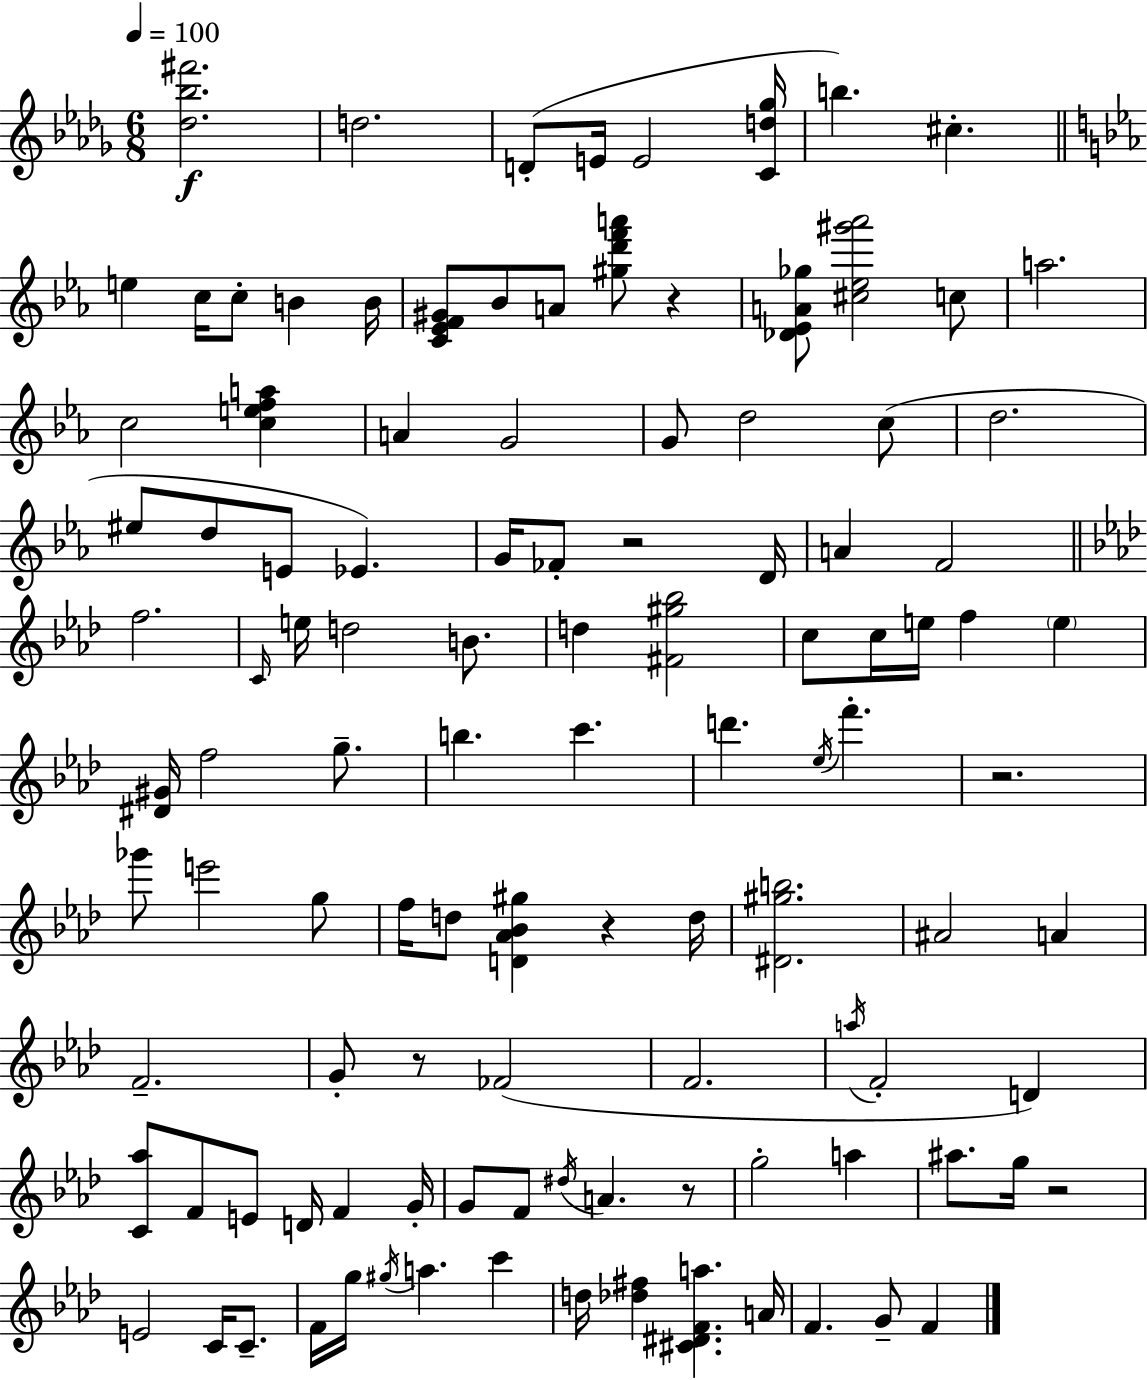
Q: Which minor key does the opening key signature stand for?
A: Bb minor